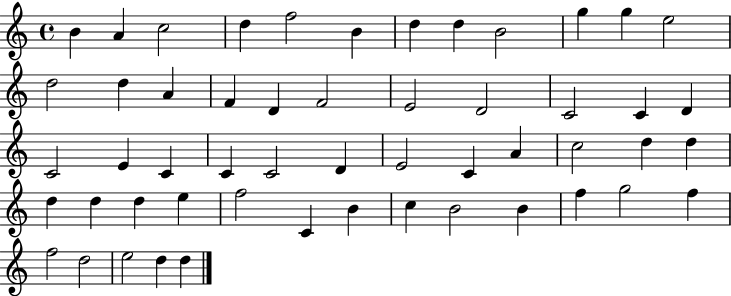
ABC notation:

X:1
T:
M:C
L:1/8
K:C
B2 A2 c4 | d2 f4 B2 | d2 d2 B4 | g2 g2 e4 |
d4 d2 A2 | F2 D2 F4 | E4 D4 | C4 C2 D2 |
C4 E2 C2 | C2 C4 D2 | E4 C2 A2 | c4 d2 d2 |
d2 d2 d2 e2 | f4 C2 B2 | c2 B4 B2 | f2 g4 f2 |
f4 d4 | e4 d2 d2 |]